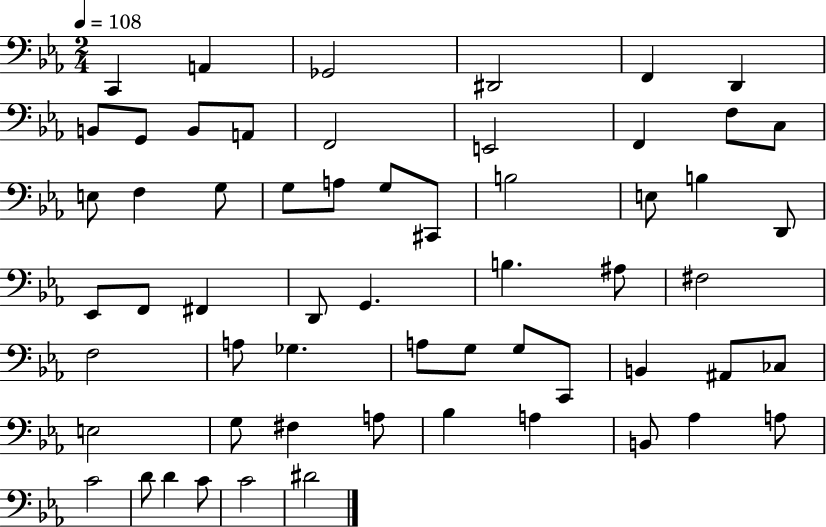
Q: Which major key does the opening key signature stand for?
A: Eb major